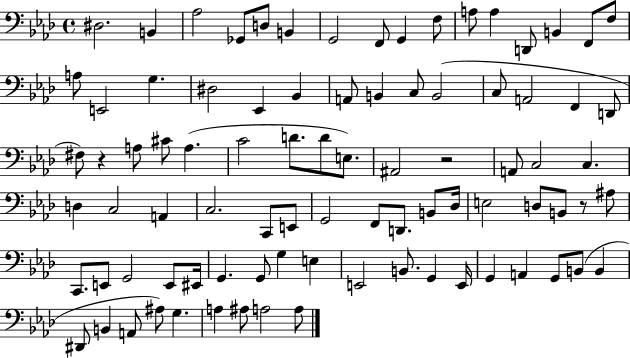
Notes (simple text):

D#3/h. B2/q Ab3/h Gb2/e D3/e B2/q G2/h F2/e G2/q F3/e A3/e A3/q D2/e B2/q F2/e F3/e A3/e E2/h G3/q. D#3/h Eb2/q Bb2/q A2/e B2/q C3/e B2/h C3/e A2/h F2/q D2/e F#3/e R/q A3/e C#4/e A3/q. C4/h D4/e. D4/e E3/e. A#2/h R/h A2/e C3/h C3/q. D3/q C3/h A2/q C3/h. C2/e E2/e G2/h F2/e D2/e. B2/e Db3/s E3/h D3/e B2/e R/e A#3/e C2/e. E2/e G2/h E2/e E#2/s G2/q. G2/e G3/q E3/q E2/h B2/e. G2/q E2/s G2/q A2/q G2/e B2/e B2/q D#2/e B2/q A2/e A#3/e G3/q. A3/q A#3/e A3/h A3/e